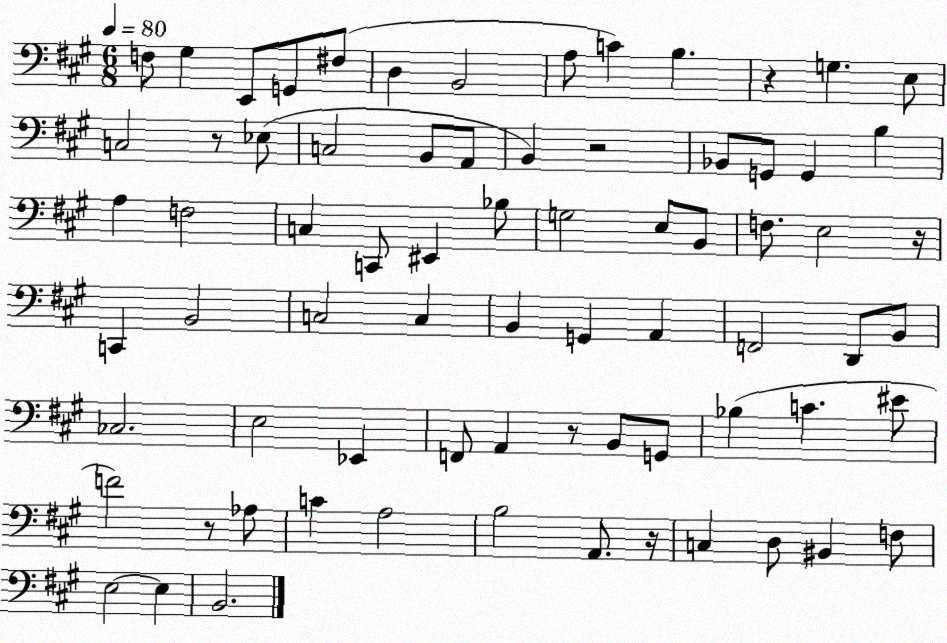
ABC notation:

X:1
T:
M:6/8
L:1/8
Q:1/4=80
K:A clef=bass
=F, G,2 E,, =G,, (^F, | D,2 B,,4 | A, =C2) B,3 | z2 =G,3 E, |
=C,4 z (_E, | =C,4 B,, A,, | B,,2) z4 | _B,, =G,, =G,,2 =B,2 |
A,2 =F,4 | =C,2 =C,, ^E,,2 _B, | =G,4 E, B,, | =F,3/2 E,4 z/2 |
=C,,2 B,,4 | =C,4 =C,2 | B,,2 =G,,2 A,,2 | =F,,4 D,, B,, |
_C,6 | E,4 _E,,2 | =F,, A,,2 z B,, =G,, | (_B,2 =C3 ^E |
=F4) z _A, | =C2 A,4 | B,4 A,,3/2 z/2 | =C,2 D, ^B,,2 =F, |
E,4- E,2 | B,,6 |]